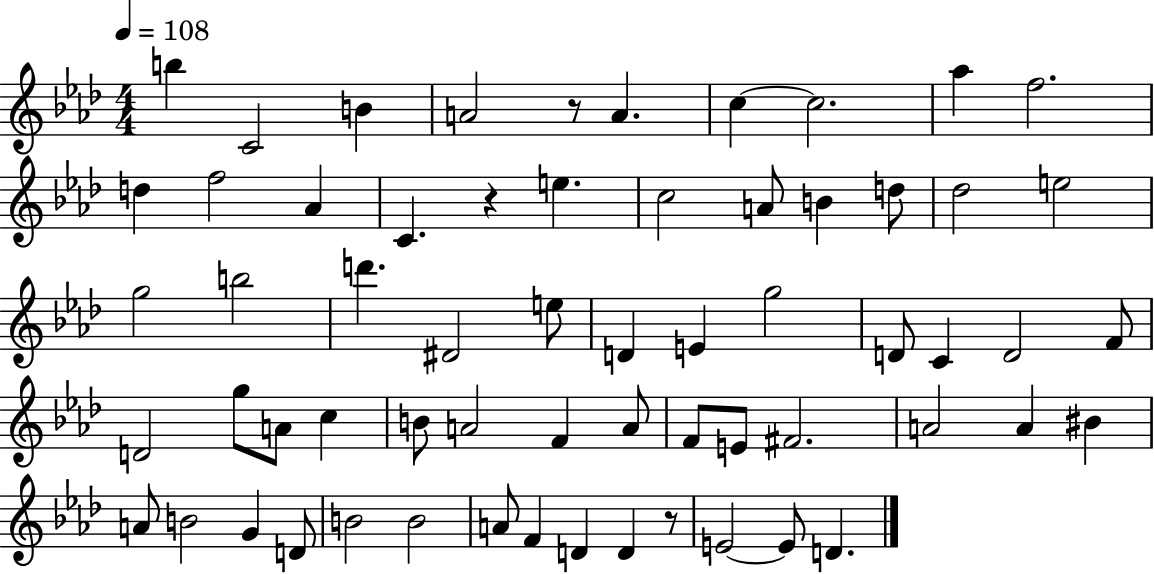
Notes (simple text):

B5/q C4/h B4/q A4/h R/e A4/q. C5/q C5/h. Ab5/q F5/h. D5/q F5/h Ab4/q C4/q. R/q E5/q. C5/h A4/e B4/q D5/e Db5/h E5/h G5/h B5/h D6/q. D#4/h E5/e D4/q E4/q G5/h D4/e C4/q D4/h F4/e D4/h G5/e A4/e C5/q B4/e A4/h F4/q A4/e F4/e E4/e F#4/h. A4/h A4/q B#4/q A4/e B4/h G4/q D4/e B4/h B4/h A4/e F4/q D4/q D4/q R/e E4/h E4/e D4/q.